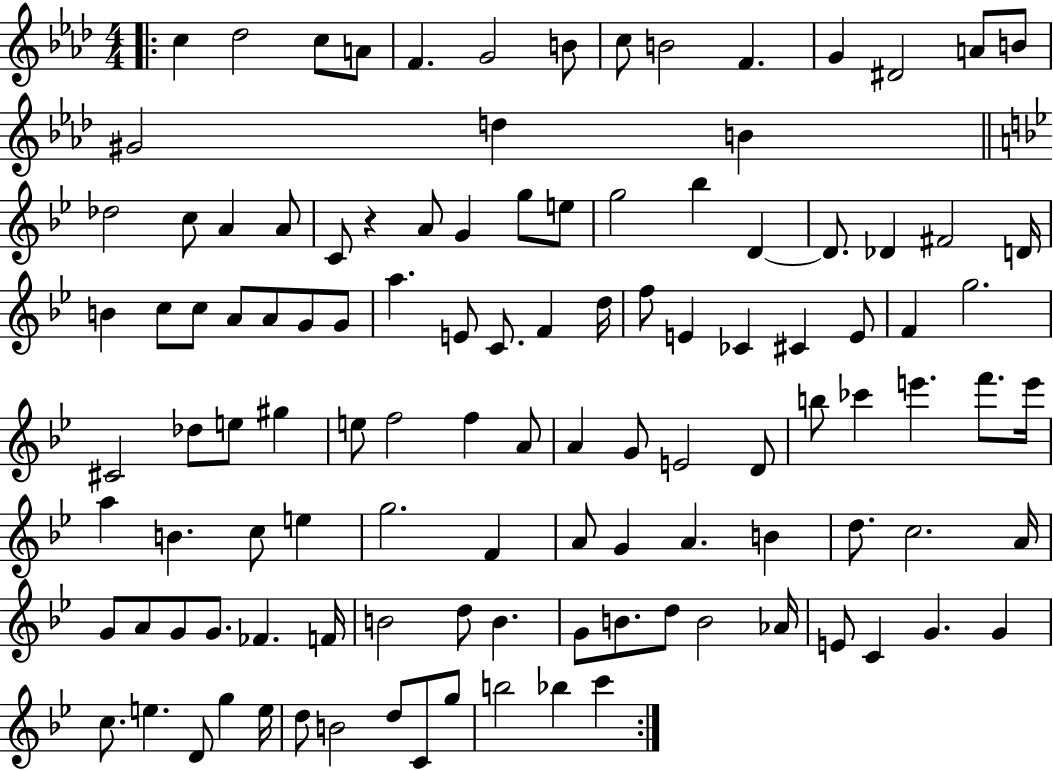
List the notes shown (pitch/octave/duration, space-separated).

C5/q Db5/h C5/e A4/e F4/q. G4/h B4/e C5/e B4/h F4/q. G4/q D#4/h A4/e B4/e G#4/h D5/q B4/q Db5/h C5/e A4/q A4/e C4/e R/q A4/e G4/q G5/e E5/e G5/h Bb5/q D4/q D4/e. Db4/q F#4/h D4/s B4/q C5/e C5/e A4/e A4/e G4/e G4/e A5/q. E4/e C4/e. F4/q D5/s F5/e E4/q Cb4/q C#4/q E4/e F4/q G5/h. C#4/h Db5/e E5/e G#5/q E5/e F5/h F5/q A4/e A4/q G4/e E4/h D4/e B5/e Cb6/q E6/q. F6/e. E6/s A5/q B4/q. C5/e E5/q G5/h. F4/q A4/e G4/q A4/q. B4/q D5/e. C5/h. A4/s G4/e A4/e G4/e G4/e. Fb4/q. F4/s B4/h D5/e B4/q. G4/e B4/e. D5/e B4/h Ab4/s E4/e C4/q G4/q. G4/q C5/e. E5/q. D4/e G5/q E5/s D5/e B4/h D5/e C4/e G5/e B5/h Bb5/q C6/q